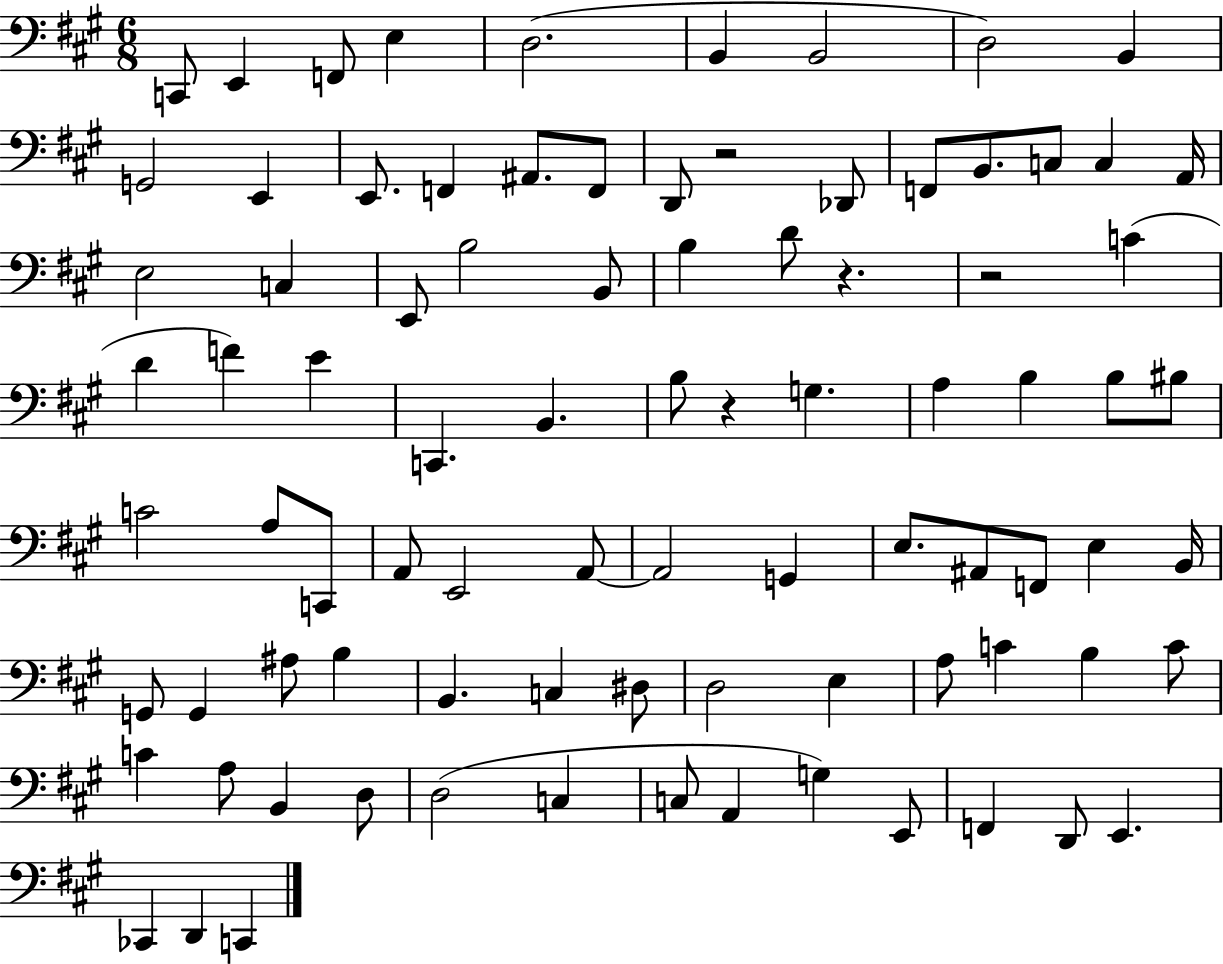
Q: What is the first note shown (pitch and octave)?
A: C2